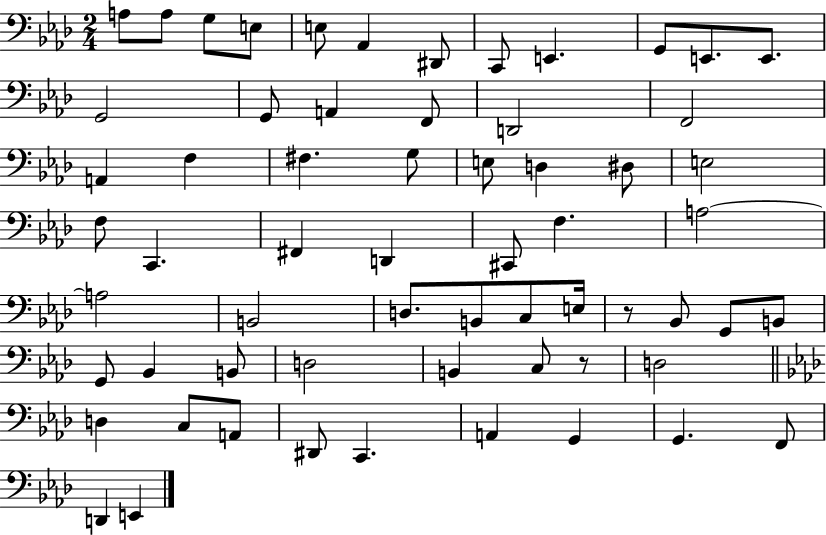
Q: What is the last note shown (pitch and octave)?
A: E2